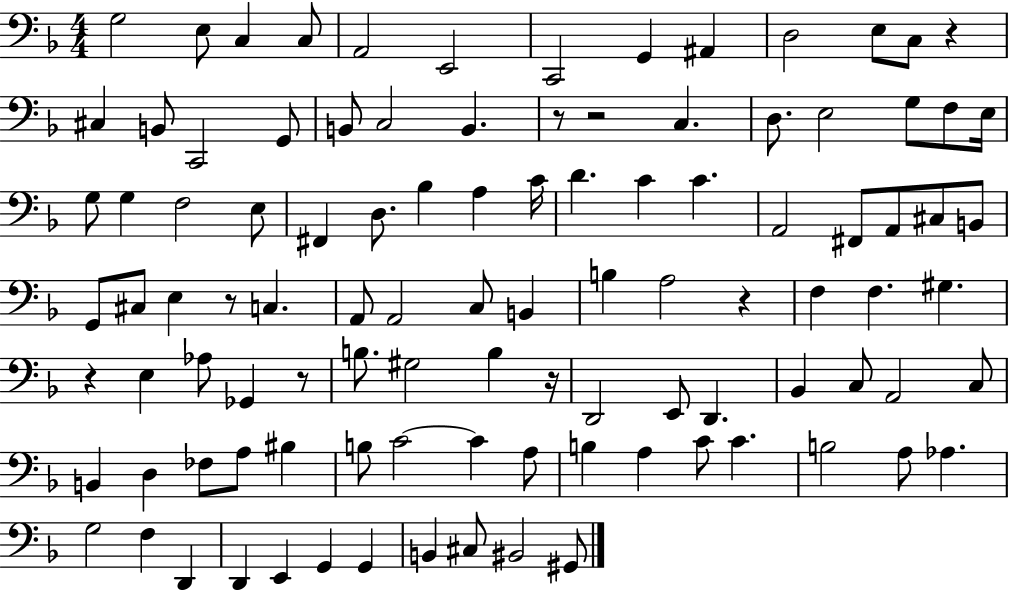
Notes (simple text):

G3/h E3/e C3/q C3/e A2/h E2/h C2/h G2/q A#2/q D3/h E3/e C3/e R/q C#3/q B2/e C2/h G2/e B2/e C3/h B2/q. R/e R/h C3/q. D3/e. E3/h G3/e F3/e E3/s G3/e G3/q F3/h E3/e F#2/q D3/e. Bb3/q A3/q C4/s D4/q. C4/q C4/q. A2/h F#2/e A2/e C#3/e B2/e G2/e C#3/e E3/q R/e C3/q. A2/e A2/h C3/e B2/q B3/q A3/h R/q F3/q F3/q. G#3/q. R/q E3/q Ab3/e Gb2/q R/e B3/e. G#3/h B3/q R/s D2/h E2/e D2/q. Bb2/q C3/e A2/h C3/e B2/q D3/q Fb3/e A3/e B#3/q B3/e C4/h C4/q A3/e B3/q A3/q C4/e C4/q. B3/h A3/e Ab3/q. G3/h F3/q D2/q D2/q E2/q G2/q G2/q B2/q C#3/e B#2/h G#2/e